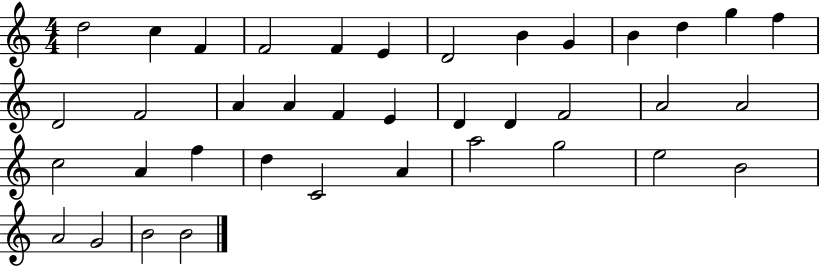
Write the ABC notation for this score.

X:1
T:
M:4/4
L:1/8
K:C
d4 c2 F2 | F4 F2 E2 | D4 B2 G2 | B2 d2 g2 f2 |
D4 F4 | A2 A2 F2 E2 | D2 D2 F4 | A4 A4 |
c4 A2 f2 | d2 C4 A2 | a4 g4 | e4 B4 |
A4 G4 | B4 B4 |]